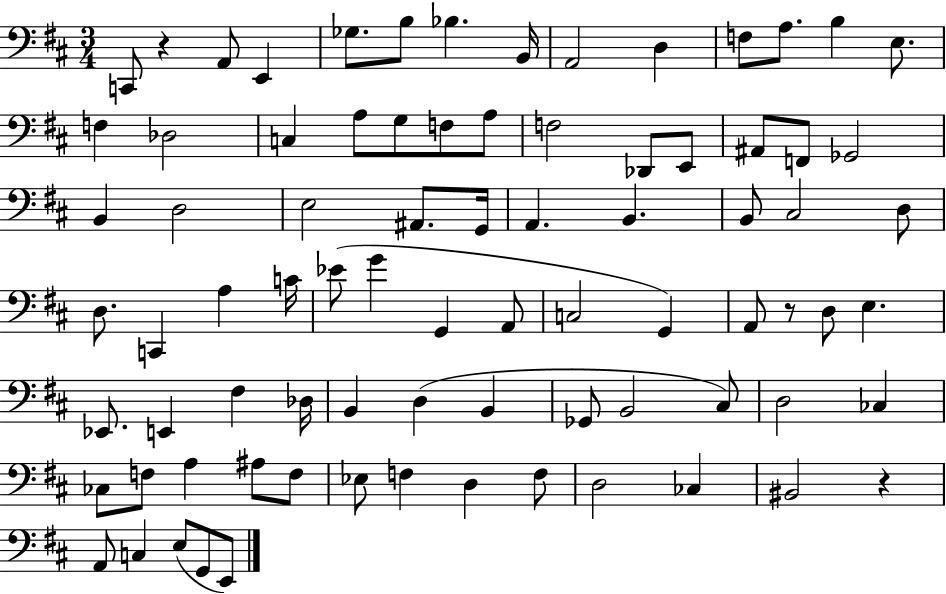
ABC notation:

X:1
T:
M:3/4
L:1/8
K:D clef=bass
=C,, z2 A,, E,,2 | _G,3/2 B, _B,3 =B,,/2 | A,,4 D,2 | =F, A,3/2 B,2 E,3/2 |
=F,2 _D,4 | =C,2 A, G, =F, A, | =F,4 _D,, E,, | ^A,, =F,, _G,,4 |
B,,2 D,4 | E,4 ^A,,3/2 G,,/2 | A,,3 B,,3 | B,, C,4 D, |
D,3/2 =C,,2 A,2 =C/2 | (_E G2 G,,2 A,, | =C,4 G,,2) | A,, z D, E,3 |
_E,,3/2 =E,,2 F,2 _D,/2 | B,,2 (D,2 B,,2 | _G,, B,,4 C,) | D,4 _C,2 |
_C, =F, A,2 ^A, =F, | _E, =F,2 D,2 =F, | D,4 _C,2 | ^B,,4 z2 |
A,, =C,2 (E, G,, E,,) |]